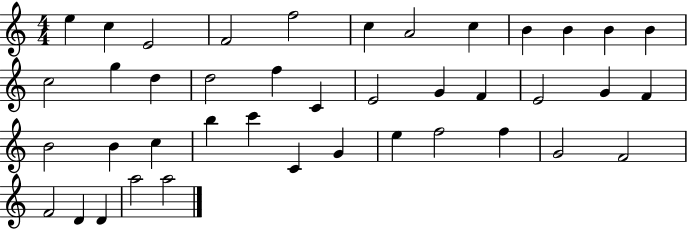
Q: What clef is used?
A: treble